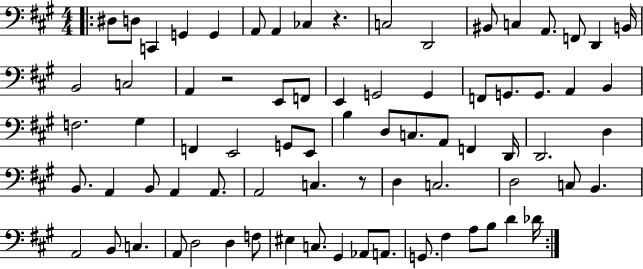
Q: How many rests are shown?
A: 3